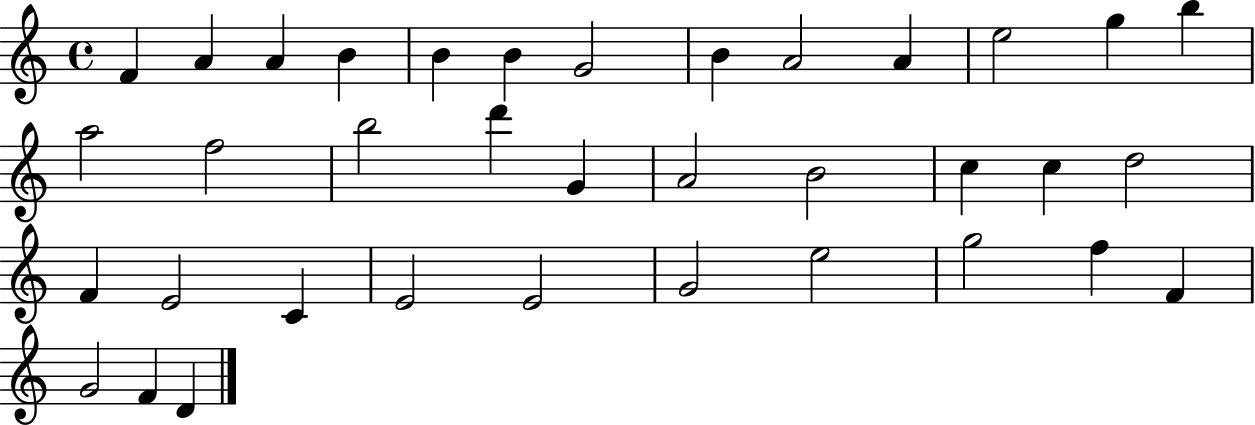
X:1
T:
M:C
L:1/8
K:C
F2 A2 A2 B2 | B2 B2 G4 | B2 A4 A2 | e4 g2 b2 |
a4 f4 | b4 d'2 G2 | A4 B4 | c2 c2 d4 |
F2 E4 C2 | E4 E4 | G4 e4 | g4 f2 F2 |
G4 F2 D2 |]